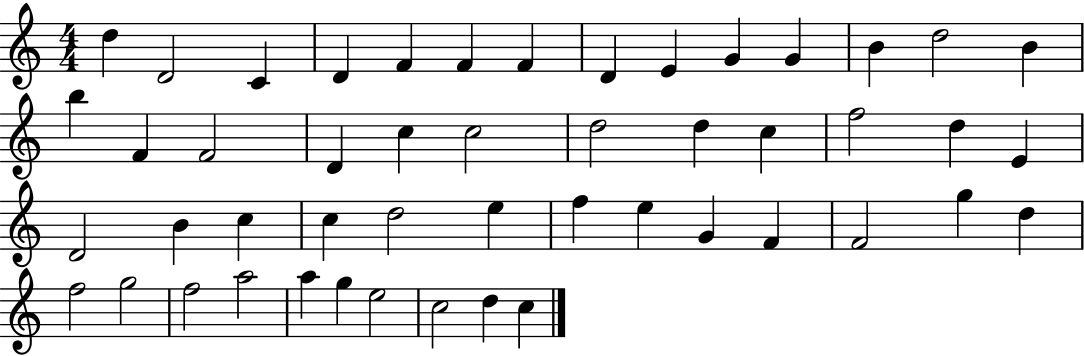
X:1
T:
M:4/4
L:1/8
K:C
d2 D4 C2 | D2 F2 F2 F2 | D2 E2 G2 G2 | B2 d4 B2 |
b2 F2 F4 | D2 c2 c4 | d4 d2 c2 | f4 d2 E2 |
D4 B2 c2 | c2 d4 e2 | f2 e2 G2 F2 | F4 g2 d2 |
f4 g4 | f4 a4 | a2 g2 e4 | c4 d2 c2 |]